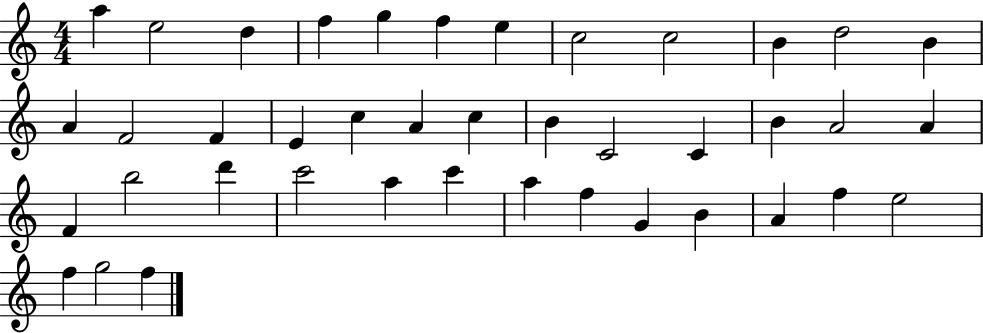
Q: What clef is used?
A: treble